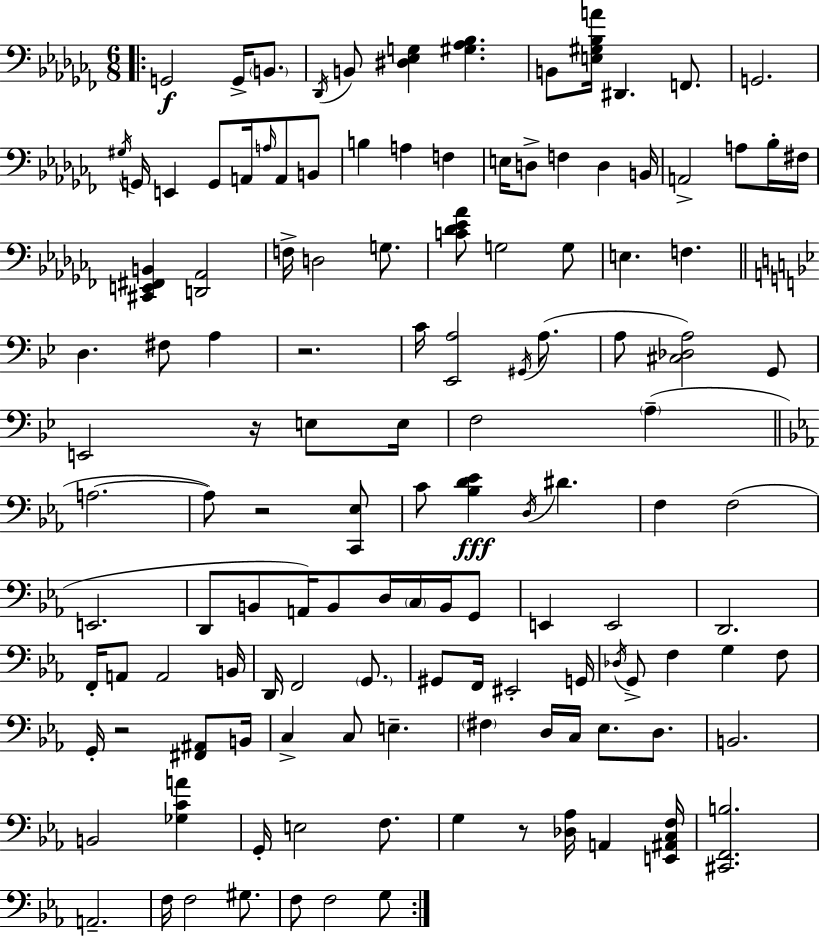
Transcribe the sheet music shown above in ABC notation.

X:1
T:
M:6/8
L:1/8
K:Abm clef=bass
|: !f!=G,,4 !accent!=G,,/2 =B,,3/2 | {/D,,/2} =B,, [^D,E,=G,]2 [^G,A,_B,]3 | =B,, [=E,^G,_B,=A]/2 ^D,,3 =F,,3/2 | =G,,6 |
{/^G,/2} =G,,/2 =E,,2 =G,, =A,,/2 {=A,/2} =A,, =B,, | =B,2 =A,2 =F,2 | =E,/2 !accent!=D, =F,2 =D,2 =B,,/2 | !accent!=A,,4 =A, .B,/2 ^F,/2 |
[^C,,=E,,^F,,=B,,]2 [=D,,A,,]4 | !accent!=F,/2 =D,4 =G,3/2 | [=CDEA] =G,4 =G, | =E,3 =F,3 ||
K:Bb clef=bass
D,3 ^F, A,2 | z6 | C/2 [E,,A,]4 {/^G,,/2} (A,3/2 | A, [^C,_D,A,]4) G,, |
=E,,4 z/2 =E, =E,/2 | F,4 (!tenuto!A,2 ||
K:Cm clef=bass
=A,6- | =A,) z4 [C,,E,] | C !fff![B,DE]2 {/D,/2} ^D3 | F,2 (F,4 |
=E,,6 | D,, =B,, =A,,/2) =B,, D,/2 C,/2 =B,,/2 G,, | =E,,2 =E,,4 | D,,6 |
.F,,/2 =A,, =A,,4 =B,,/2 | D,,/2 F,,4 G,,3/2 | ^G,, F,,/2 .^E,,4 =G,,/2 | {/_D,/2} !accent!G,, F,2 G,2 F, |
.G,,/2 z4 [^F,,^A,,] =B,,/2 | !accent!C,2 C, !tenuto!=E,3 | ^F,2 D,/2 C,/2 E,3/2 D,3/2 | =B,,6 |
=B,,4 [_G,C=A]2 | .G,,/2 =E,4 F,3/2 | G,2 z [_D,A,]/2 =A,,2 [=E,,^A,,C,F,]/2 | [^C,,F,,=B,]6 |
!tenuto!=A,,6 | F,/2 F,4 ^G,3/2 | F, F,4 G, :|